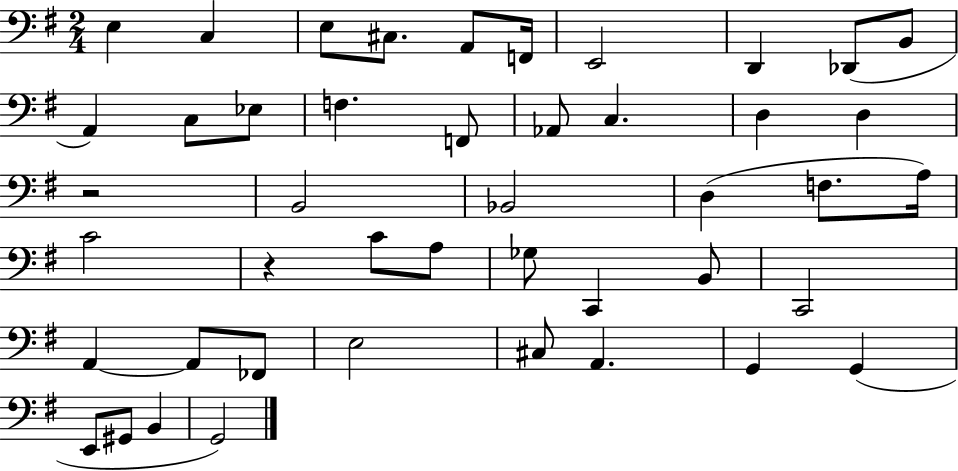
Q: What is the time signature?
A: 2/4